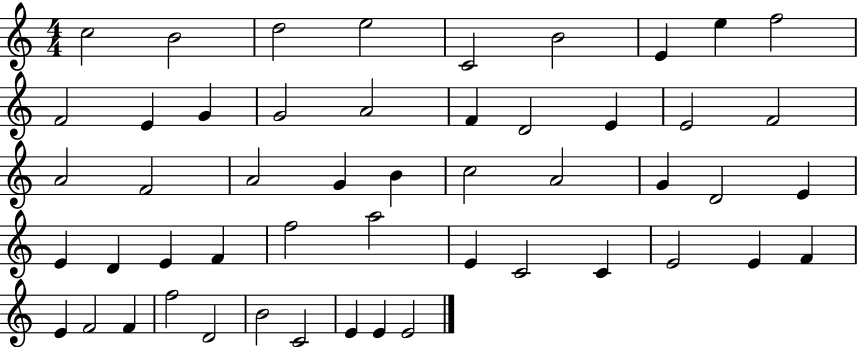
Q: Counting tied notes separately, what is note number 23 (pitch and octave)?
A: G4